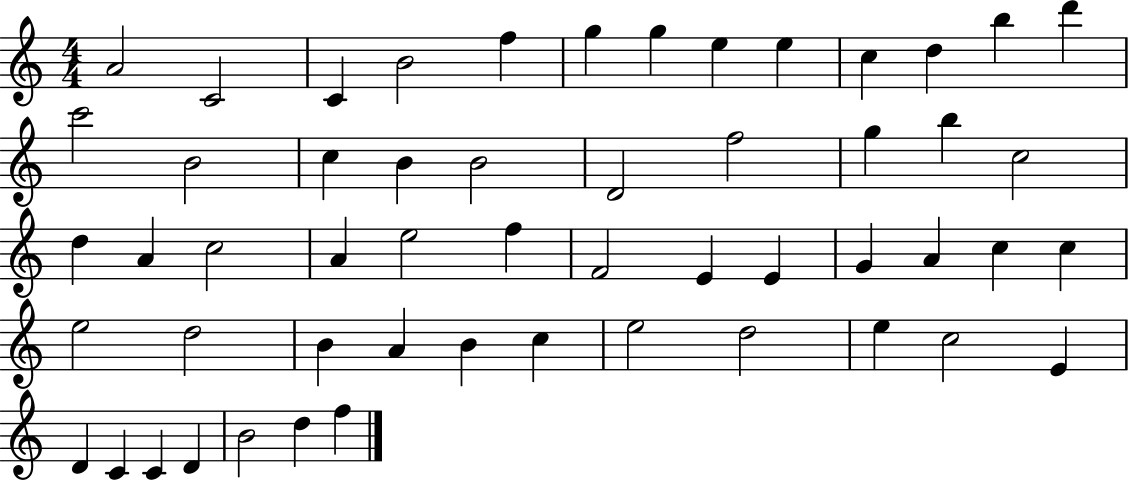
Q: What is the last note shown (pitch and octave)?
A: F5